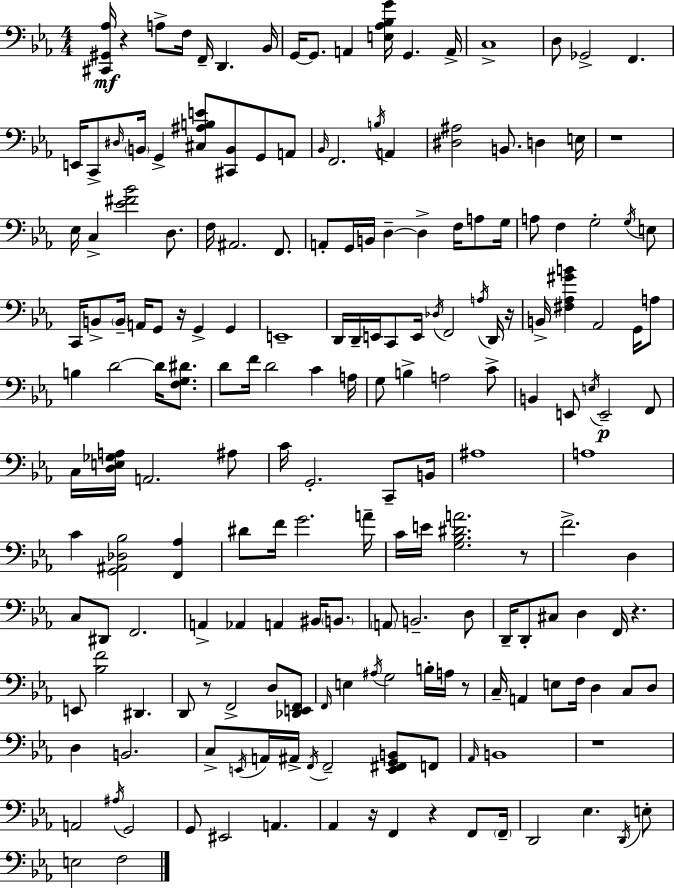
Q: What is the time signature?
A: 4/4